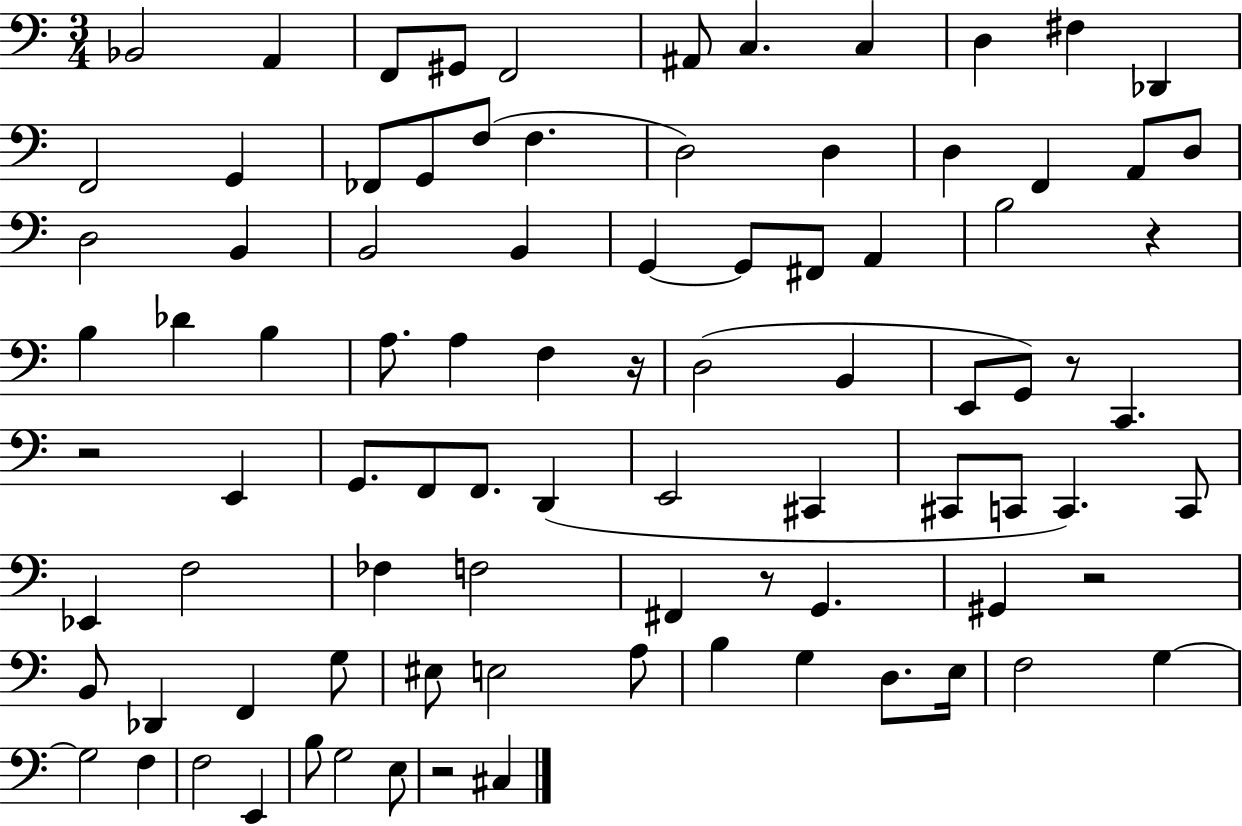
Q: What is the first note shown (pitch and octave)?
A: Bb2